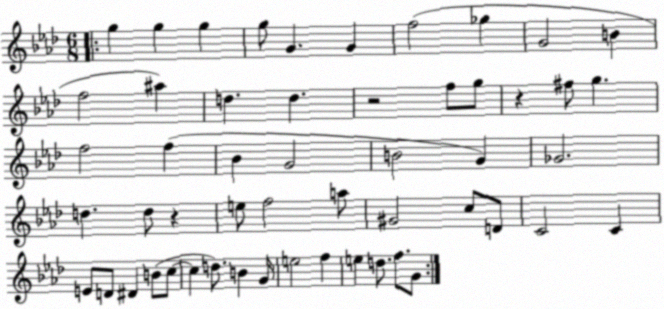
X:1
T:
M:6/8
L:1/8
K:Ab
|: g2 g2 g2 | g G3 G2 | (f4 _g2 | G4 =B2 |
f4 ^a2) | =d3 =d3 | z4 f g | z2 ^f g3 |
f4 (f2 | B2 G4 | =B4 G2) | _G6 |
=d3 =d z2 | =e f4 =a | ^G4 c =D | C4 C2 |
=E =D ^D2 (=B c- | c2 =d3/2) =B2 G/2 | =e4 f2 | =e2 =d3/2 f3/2 G :|